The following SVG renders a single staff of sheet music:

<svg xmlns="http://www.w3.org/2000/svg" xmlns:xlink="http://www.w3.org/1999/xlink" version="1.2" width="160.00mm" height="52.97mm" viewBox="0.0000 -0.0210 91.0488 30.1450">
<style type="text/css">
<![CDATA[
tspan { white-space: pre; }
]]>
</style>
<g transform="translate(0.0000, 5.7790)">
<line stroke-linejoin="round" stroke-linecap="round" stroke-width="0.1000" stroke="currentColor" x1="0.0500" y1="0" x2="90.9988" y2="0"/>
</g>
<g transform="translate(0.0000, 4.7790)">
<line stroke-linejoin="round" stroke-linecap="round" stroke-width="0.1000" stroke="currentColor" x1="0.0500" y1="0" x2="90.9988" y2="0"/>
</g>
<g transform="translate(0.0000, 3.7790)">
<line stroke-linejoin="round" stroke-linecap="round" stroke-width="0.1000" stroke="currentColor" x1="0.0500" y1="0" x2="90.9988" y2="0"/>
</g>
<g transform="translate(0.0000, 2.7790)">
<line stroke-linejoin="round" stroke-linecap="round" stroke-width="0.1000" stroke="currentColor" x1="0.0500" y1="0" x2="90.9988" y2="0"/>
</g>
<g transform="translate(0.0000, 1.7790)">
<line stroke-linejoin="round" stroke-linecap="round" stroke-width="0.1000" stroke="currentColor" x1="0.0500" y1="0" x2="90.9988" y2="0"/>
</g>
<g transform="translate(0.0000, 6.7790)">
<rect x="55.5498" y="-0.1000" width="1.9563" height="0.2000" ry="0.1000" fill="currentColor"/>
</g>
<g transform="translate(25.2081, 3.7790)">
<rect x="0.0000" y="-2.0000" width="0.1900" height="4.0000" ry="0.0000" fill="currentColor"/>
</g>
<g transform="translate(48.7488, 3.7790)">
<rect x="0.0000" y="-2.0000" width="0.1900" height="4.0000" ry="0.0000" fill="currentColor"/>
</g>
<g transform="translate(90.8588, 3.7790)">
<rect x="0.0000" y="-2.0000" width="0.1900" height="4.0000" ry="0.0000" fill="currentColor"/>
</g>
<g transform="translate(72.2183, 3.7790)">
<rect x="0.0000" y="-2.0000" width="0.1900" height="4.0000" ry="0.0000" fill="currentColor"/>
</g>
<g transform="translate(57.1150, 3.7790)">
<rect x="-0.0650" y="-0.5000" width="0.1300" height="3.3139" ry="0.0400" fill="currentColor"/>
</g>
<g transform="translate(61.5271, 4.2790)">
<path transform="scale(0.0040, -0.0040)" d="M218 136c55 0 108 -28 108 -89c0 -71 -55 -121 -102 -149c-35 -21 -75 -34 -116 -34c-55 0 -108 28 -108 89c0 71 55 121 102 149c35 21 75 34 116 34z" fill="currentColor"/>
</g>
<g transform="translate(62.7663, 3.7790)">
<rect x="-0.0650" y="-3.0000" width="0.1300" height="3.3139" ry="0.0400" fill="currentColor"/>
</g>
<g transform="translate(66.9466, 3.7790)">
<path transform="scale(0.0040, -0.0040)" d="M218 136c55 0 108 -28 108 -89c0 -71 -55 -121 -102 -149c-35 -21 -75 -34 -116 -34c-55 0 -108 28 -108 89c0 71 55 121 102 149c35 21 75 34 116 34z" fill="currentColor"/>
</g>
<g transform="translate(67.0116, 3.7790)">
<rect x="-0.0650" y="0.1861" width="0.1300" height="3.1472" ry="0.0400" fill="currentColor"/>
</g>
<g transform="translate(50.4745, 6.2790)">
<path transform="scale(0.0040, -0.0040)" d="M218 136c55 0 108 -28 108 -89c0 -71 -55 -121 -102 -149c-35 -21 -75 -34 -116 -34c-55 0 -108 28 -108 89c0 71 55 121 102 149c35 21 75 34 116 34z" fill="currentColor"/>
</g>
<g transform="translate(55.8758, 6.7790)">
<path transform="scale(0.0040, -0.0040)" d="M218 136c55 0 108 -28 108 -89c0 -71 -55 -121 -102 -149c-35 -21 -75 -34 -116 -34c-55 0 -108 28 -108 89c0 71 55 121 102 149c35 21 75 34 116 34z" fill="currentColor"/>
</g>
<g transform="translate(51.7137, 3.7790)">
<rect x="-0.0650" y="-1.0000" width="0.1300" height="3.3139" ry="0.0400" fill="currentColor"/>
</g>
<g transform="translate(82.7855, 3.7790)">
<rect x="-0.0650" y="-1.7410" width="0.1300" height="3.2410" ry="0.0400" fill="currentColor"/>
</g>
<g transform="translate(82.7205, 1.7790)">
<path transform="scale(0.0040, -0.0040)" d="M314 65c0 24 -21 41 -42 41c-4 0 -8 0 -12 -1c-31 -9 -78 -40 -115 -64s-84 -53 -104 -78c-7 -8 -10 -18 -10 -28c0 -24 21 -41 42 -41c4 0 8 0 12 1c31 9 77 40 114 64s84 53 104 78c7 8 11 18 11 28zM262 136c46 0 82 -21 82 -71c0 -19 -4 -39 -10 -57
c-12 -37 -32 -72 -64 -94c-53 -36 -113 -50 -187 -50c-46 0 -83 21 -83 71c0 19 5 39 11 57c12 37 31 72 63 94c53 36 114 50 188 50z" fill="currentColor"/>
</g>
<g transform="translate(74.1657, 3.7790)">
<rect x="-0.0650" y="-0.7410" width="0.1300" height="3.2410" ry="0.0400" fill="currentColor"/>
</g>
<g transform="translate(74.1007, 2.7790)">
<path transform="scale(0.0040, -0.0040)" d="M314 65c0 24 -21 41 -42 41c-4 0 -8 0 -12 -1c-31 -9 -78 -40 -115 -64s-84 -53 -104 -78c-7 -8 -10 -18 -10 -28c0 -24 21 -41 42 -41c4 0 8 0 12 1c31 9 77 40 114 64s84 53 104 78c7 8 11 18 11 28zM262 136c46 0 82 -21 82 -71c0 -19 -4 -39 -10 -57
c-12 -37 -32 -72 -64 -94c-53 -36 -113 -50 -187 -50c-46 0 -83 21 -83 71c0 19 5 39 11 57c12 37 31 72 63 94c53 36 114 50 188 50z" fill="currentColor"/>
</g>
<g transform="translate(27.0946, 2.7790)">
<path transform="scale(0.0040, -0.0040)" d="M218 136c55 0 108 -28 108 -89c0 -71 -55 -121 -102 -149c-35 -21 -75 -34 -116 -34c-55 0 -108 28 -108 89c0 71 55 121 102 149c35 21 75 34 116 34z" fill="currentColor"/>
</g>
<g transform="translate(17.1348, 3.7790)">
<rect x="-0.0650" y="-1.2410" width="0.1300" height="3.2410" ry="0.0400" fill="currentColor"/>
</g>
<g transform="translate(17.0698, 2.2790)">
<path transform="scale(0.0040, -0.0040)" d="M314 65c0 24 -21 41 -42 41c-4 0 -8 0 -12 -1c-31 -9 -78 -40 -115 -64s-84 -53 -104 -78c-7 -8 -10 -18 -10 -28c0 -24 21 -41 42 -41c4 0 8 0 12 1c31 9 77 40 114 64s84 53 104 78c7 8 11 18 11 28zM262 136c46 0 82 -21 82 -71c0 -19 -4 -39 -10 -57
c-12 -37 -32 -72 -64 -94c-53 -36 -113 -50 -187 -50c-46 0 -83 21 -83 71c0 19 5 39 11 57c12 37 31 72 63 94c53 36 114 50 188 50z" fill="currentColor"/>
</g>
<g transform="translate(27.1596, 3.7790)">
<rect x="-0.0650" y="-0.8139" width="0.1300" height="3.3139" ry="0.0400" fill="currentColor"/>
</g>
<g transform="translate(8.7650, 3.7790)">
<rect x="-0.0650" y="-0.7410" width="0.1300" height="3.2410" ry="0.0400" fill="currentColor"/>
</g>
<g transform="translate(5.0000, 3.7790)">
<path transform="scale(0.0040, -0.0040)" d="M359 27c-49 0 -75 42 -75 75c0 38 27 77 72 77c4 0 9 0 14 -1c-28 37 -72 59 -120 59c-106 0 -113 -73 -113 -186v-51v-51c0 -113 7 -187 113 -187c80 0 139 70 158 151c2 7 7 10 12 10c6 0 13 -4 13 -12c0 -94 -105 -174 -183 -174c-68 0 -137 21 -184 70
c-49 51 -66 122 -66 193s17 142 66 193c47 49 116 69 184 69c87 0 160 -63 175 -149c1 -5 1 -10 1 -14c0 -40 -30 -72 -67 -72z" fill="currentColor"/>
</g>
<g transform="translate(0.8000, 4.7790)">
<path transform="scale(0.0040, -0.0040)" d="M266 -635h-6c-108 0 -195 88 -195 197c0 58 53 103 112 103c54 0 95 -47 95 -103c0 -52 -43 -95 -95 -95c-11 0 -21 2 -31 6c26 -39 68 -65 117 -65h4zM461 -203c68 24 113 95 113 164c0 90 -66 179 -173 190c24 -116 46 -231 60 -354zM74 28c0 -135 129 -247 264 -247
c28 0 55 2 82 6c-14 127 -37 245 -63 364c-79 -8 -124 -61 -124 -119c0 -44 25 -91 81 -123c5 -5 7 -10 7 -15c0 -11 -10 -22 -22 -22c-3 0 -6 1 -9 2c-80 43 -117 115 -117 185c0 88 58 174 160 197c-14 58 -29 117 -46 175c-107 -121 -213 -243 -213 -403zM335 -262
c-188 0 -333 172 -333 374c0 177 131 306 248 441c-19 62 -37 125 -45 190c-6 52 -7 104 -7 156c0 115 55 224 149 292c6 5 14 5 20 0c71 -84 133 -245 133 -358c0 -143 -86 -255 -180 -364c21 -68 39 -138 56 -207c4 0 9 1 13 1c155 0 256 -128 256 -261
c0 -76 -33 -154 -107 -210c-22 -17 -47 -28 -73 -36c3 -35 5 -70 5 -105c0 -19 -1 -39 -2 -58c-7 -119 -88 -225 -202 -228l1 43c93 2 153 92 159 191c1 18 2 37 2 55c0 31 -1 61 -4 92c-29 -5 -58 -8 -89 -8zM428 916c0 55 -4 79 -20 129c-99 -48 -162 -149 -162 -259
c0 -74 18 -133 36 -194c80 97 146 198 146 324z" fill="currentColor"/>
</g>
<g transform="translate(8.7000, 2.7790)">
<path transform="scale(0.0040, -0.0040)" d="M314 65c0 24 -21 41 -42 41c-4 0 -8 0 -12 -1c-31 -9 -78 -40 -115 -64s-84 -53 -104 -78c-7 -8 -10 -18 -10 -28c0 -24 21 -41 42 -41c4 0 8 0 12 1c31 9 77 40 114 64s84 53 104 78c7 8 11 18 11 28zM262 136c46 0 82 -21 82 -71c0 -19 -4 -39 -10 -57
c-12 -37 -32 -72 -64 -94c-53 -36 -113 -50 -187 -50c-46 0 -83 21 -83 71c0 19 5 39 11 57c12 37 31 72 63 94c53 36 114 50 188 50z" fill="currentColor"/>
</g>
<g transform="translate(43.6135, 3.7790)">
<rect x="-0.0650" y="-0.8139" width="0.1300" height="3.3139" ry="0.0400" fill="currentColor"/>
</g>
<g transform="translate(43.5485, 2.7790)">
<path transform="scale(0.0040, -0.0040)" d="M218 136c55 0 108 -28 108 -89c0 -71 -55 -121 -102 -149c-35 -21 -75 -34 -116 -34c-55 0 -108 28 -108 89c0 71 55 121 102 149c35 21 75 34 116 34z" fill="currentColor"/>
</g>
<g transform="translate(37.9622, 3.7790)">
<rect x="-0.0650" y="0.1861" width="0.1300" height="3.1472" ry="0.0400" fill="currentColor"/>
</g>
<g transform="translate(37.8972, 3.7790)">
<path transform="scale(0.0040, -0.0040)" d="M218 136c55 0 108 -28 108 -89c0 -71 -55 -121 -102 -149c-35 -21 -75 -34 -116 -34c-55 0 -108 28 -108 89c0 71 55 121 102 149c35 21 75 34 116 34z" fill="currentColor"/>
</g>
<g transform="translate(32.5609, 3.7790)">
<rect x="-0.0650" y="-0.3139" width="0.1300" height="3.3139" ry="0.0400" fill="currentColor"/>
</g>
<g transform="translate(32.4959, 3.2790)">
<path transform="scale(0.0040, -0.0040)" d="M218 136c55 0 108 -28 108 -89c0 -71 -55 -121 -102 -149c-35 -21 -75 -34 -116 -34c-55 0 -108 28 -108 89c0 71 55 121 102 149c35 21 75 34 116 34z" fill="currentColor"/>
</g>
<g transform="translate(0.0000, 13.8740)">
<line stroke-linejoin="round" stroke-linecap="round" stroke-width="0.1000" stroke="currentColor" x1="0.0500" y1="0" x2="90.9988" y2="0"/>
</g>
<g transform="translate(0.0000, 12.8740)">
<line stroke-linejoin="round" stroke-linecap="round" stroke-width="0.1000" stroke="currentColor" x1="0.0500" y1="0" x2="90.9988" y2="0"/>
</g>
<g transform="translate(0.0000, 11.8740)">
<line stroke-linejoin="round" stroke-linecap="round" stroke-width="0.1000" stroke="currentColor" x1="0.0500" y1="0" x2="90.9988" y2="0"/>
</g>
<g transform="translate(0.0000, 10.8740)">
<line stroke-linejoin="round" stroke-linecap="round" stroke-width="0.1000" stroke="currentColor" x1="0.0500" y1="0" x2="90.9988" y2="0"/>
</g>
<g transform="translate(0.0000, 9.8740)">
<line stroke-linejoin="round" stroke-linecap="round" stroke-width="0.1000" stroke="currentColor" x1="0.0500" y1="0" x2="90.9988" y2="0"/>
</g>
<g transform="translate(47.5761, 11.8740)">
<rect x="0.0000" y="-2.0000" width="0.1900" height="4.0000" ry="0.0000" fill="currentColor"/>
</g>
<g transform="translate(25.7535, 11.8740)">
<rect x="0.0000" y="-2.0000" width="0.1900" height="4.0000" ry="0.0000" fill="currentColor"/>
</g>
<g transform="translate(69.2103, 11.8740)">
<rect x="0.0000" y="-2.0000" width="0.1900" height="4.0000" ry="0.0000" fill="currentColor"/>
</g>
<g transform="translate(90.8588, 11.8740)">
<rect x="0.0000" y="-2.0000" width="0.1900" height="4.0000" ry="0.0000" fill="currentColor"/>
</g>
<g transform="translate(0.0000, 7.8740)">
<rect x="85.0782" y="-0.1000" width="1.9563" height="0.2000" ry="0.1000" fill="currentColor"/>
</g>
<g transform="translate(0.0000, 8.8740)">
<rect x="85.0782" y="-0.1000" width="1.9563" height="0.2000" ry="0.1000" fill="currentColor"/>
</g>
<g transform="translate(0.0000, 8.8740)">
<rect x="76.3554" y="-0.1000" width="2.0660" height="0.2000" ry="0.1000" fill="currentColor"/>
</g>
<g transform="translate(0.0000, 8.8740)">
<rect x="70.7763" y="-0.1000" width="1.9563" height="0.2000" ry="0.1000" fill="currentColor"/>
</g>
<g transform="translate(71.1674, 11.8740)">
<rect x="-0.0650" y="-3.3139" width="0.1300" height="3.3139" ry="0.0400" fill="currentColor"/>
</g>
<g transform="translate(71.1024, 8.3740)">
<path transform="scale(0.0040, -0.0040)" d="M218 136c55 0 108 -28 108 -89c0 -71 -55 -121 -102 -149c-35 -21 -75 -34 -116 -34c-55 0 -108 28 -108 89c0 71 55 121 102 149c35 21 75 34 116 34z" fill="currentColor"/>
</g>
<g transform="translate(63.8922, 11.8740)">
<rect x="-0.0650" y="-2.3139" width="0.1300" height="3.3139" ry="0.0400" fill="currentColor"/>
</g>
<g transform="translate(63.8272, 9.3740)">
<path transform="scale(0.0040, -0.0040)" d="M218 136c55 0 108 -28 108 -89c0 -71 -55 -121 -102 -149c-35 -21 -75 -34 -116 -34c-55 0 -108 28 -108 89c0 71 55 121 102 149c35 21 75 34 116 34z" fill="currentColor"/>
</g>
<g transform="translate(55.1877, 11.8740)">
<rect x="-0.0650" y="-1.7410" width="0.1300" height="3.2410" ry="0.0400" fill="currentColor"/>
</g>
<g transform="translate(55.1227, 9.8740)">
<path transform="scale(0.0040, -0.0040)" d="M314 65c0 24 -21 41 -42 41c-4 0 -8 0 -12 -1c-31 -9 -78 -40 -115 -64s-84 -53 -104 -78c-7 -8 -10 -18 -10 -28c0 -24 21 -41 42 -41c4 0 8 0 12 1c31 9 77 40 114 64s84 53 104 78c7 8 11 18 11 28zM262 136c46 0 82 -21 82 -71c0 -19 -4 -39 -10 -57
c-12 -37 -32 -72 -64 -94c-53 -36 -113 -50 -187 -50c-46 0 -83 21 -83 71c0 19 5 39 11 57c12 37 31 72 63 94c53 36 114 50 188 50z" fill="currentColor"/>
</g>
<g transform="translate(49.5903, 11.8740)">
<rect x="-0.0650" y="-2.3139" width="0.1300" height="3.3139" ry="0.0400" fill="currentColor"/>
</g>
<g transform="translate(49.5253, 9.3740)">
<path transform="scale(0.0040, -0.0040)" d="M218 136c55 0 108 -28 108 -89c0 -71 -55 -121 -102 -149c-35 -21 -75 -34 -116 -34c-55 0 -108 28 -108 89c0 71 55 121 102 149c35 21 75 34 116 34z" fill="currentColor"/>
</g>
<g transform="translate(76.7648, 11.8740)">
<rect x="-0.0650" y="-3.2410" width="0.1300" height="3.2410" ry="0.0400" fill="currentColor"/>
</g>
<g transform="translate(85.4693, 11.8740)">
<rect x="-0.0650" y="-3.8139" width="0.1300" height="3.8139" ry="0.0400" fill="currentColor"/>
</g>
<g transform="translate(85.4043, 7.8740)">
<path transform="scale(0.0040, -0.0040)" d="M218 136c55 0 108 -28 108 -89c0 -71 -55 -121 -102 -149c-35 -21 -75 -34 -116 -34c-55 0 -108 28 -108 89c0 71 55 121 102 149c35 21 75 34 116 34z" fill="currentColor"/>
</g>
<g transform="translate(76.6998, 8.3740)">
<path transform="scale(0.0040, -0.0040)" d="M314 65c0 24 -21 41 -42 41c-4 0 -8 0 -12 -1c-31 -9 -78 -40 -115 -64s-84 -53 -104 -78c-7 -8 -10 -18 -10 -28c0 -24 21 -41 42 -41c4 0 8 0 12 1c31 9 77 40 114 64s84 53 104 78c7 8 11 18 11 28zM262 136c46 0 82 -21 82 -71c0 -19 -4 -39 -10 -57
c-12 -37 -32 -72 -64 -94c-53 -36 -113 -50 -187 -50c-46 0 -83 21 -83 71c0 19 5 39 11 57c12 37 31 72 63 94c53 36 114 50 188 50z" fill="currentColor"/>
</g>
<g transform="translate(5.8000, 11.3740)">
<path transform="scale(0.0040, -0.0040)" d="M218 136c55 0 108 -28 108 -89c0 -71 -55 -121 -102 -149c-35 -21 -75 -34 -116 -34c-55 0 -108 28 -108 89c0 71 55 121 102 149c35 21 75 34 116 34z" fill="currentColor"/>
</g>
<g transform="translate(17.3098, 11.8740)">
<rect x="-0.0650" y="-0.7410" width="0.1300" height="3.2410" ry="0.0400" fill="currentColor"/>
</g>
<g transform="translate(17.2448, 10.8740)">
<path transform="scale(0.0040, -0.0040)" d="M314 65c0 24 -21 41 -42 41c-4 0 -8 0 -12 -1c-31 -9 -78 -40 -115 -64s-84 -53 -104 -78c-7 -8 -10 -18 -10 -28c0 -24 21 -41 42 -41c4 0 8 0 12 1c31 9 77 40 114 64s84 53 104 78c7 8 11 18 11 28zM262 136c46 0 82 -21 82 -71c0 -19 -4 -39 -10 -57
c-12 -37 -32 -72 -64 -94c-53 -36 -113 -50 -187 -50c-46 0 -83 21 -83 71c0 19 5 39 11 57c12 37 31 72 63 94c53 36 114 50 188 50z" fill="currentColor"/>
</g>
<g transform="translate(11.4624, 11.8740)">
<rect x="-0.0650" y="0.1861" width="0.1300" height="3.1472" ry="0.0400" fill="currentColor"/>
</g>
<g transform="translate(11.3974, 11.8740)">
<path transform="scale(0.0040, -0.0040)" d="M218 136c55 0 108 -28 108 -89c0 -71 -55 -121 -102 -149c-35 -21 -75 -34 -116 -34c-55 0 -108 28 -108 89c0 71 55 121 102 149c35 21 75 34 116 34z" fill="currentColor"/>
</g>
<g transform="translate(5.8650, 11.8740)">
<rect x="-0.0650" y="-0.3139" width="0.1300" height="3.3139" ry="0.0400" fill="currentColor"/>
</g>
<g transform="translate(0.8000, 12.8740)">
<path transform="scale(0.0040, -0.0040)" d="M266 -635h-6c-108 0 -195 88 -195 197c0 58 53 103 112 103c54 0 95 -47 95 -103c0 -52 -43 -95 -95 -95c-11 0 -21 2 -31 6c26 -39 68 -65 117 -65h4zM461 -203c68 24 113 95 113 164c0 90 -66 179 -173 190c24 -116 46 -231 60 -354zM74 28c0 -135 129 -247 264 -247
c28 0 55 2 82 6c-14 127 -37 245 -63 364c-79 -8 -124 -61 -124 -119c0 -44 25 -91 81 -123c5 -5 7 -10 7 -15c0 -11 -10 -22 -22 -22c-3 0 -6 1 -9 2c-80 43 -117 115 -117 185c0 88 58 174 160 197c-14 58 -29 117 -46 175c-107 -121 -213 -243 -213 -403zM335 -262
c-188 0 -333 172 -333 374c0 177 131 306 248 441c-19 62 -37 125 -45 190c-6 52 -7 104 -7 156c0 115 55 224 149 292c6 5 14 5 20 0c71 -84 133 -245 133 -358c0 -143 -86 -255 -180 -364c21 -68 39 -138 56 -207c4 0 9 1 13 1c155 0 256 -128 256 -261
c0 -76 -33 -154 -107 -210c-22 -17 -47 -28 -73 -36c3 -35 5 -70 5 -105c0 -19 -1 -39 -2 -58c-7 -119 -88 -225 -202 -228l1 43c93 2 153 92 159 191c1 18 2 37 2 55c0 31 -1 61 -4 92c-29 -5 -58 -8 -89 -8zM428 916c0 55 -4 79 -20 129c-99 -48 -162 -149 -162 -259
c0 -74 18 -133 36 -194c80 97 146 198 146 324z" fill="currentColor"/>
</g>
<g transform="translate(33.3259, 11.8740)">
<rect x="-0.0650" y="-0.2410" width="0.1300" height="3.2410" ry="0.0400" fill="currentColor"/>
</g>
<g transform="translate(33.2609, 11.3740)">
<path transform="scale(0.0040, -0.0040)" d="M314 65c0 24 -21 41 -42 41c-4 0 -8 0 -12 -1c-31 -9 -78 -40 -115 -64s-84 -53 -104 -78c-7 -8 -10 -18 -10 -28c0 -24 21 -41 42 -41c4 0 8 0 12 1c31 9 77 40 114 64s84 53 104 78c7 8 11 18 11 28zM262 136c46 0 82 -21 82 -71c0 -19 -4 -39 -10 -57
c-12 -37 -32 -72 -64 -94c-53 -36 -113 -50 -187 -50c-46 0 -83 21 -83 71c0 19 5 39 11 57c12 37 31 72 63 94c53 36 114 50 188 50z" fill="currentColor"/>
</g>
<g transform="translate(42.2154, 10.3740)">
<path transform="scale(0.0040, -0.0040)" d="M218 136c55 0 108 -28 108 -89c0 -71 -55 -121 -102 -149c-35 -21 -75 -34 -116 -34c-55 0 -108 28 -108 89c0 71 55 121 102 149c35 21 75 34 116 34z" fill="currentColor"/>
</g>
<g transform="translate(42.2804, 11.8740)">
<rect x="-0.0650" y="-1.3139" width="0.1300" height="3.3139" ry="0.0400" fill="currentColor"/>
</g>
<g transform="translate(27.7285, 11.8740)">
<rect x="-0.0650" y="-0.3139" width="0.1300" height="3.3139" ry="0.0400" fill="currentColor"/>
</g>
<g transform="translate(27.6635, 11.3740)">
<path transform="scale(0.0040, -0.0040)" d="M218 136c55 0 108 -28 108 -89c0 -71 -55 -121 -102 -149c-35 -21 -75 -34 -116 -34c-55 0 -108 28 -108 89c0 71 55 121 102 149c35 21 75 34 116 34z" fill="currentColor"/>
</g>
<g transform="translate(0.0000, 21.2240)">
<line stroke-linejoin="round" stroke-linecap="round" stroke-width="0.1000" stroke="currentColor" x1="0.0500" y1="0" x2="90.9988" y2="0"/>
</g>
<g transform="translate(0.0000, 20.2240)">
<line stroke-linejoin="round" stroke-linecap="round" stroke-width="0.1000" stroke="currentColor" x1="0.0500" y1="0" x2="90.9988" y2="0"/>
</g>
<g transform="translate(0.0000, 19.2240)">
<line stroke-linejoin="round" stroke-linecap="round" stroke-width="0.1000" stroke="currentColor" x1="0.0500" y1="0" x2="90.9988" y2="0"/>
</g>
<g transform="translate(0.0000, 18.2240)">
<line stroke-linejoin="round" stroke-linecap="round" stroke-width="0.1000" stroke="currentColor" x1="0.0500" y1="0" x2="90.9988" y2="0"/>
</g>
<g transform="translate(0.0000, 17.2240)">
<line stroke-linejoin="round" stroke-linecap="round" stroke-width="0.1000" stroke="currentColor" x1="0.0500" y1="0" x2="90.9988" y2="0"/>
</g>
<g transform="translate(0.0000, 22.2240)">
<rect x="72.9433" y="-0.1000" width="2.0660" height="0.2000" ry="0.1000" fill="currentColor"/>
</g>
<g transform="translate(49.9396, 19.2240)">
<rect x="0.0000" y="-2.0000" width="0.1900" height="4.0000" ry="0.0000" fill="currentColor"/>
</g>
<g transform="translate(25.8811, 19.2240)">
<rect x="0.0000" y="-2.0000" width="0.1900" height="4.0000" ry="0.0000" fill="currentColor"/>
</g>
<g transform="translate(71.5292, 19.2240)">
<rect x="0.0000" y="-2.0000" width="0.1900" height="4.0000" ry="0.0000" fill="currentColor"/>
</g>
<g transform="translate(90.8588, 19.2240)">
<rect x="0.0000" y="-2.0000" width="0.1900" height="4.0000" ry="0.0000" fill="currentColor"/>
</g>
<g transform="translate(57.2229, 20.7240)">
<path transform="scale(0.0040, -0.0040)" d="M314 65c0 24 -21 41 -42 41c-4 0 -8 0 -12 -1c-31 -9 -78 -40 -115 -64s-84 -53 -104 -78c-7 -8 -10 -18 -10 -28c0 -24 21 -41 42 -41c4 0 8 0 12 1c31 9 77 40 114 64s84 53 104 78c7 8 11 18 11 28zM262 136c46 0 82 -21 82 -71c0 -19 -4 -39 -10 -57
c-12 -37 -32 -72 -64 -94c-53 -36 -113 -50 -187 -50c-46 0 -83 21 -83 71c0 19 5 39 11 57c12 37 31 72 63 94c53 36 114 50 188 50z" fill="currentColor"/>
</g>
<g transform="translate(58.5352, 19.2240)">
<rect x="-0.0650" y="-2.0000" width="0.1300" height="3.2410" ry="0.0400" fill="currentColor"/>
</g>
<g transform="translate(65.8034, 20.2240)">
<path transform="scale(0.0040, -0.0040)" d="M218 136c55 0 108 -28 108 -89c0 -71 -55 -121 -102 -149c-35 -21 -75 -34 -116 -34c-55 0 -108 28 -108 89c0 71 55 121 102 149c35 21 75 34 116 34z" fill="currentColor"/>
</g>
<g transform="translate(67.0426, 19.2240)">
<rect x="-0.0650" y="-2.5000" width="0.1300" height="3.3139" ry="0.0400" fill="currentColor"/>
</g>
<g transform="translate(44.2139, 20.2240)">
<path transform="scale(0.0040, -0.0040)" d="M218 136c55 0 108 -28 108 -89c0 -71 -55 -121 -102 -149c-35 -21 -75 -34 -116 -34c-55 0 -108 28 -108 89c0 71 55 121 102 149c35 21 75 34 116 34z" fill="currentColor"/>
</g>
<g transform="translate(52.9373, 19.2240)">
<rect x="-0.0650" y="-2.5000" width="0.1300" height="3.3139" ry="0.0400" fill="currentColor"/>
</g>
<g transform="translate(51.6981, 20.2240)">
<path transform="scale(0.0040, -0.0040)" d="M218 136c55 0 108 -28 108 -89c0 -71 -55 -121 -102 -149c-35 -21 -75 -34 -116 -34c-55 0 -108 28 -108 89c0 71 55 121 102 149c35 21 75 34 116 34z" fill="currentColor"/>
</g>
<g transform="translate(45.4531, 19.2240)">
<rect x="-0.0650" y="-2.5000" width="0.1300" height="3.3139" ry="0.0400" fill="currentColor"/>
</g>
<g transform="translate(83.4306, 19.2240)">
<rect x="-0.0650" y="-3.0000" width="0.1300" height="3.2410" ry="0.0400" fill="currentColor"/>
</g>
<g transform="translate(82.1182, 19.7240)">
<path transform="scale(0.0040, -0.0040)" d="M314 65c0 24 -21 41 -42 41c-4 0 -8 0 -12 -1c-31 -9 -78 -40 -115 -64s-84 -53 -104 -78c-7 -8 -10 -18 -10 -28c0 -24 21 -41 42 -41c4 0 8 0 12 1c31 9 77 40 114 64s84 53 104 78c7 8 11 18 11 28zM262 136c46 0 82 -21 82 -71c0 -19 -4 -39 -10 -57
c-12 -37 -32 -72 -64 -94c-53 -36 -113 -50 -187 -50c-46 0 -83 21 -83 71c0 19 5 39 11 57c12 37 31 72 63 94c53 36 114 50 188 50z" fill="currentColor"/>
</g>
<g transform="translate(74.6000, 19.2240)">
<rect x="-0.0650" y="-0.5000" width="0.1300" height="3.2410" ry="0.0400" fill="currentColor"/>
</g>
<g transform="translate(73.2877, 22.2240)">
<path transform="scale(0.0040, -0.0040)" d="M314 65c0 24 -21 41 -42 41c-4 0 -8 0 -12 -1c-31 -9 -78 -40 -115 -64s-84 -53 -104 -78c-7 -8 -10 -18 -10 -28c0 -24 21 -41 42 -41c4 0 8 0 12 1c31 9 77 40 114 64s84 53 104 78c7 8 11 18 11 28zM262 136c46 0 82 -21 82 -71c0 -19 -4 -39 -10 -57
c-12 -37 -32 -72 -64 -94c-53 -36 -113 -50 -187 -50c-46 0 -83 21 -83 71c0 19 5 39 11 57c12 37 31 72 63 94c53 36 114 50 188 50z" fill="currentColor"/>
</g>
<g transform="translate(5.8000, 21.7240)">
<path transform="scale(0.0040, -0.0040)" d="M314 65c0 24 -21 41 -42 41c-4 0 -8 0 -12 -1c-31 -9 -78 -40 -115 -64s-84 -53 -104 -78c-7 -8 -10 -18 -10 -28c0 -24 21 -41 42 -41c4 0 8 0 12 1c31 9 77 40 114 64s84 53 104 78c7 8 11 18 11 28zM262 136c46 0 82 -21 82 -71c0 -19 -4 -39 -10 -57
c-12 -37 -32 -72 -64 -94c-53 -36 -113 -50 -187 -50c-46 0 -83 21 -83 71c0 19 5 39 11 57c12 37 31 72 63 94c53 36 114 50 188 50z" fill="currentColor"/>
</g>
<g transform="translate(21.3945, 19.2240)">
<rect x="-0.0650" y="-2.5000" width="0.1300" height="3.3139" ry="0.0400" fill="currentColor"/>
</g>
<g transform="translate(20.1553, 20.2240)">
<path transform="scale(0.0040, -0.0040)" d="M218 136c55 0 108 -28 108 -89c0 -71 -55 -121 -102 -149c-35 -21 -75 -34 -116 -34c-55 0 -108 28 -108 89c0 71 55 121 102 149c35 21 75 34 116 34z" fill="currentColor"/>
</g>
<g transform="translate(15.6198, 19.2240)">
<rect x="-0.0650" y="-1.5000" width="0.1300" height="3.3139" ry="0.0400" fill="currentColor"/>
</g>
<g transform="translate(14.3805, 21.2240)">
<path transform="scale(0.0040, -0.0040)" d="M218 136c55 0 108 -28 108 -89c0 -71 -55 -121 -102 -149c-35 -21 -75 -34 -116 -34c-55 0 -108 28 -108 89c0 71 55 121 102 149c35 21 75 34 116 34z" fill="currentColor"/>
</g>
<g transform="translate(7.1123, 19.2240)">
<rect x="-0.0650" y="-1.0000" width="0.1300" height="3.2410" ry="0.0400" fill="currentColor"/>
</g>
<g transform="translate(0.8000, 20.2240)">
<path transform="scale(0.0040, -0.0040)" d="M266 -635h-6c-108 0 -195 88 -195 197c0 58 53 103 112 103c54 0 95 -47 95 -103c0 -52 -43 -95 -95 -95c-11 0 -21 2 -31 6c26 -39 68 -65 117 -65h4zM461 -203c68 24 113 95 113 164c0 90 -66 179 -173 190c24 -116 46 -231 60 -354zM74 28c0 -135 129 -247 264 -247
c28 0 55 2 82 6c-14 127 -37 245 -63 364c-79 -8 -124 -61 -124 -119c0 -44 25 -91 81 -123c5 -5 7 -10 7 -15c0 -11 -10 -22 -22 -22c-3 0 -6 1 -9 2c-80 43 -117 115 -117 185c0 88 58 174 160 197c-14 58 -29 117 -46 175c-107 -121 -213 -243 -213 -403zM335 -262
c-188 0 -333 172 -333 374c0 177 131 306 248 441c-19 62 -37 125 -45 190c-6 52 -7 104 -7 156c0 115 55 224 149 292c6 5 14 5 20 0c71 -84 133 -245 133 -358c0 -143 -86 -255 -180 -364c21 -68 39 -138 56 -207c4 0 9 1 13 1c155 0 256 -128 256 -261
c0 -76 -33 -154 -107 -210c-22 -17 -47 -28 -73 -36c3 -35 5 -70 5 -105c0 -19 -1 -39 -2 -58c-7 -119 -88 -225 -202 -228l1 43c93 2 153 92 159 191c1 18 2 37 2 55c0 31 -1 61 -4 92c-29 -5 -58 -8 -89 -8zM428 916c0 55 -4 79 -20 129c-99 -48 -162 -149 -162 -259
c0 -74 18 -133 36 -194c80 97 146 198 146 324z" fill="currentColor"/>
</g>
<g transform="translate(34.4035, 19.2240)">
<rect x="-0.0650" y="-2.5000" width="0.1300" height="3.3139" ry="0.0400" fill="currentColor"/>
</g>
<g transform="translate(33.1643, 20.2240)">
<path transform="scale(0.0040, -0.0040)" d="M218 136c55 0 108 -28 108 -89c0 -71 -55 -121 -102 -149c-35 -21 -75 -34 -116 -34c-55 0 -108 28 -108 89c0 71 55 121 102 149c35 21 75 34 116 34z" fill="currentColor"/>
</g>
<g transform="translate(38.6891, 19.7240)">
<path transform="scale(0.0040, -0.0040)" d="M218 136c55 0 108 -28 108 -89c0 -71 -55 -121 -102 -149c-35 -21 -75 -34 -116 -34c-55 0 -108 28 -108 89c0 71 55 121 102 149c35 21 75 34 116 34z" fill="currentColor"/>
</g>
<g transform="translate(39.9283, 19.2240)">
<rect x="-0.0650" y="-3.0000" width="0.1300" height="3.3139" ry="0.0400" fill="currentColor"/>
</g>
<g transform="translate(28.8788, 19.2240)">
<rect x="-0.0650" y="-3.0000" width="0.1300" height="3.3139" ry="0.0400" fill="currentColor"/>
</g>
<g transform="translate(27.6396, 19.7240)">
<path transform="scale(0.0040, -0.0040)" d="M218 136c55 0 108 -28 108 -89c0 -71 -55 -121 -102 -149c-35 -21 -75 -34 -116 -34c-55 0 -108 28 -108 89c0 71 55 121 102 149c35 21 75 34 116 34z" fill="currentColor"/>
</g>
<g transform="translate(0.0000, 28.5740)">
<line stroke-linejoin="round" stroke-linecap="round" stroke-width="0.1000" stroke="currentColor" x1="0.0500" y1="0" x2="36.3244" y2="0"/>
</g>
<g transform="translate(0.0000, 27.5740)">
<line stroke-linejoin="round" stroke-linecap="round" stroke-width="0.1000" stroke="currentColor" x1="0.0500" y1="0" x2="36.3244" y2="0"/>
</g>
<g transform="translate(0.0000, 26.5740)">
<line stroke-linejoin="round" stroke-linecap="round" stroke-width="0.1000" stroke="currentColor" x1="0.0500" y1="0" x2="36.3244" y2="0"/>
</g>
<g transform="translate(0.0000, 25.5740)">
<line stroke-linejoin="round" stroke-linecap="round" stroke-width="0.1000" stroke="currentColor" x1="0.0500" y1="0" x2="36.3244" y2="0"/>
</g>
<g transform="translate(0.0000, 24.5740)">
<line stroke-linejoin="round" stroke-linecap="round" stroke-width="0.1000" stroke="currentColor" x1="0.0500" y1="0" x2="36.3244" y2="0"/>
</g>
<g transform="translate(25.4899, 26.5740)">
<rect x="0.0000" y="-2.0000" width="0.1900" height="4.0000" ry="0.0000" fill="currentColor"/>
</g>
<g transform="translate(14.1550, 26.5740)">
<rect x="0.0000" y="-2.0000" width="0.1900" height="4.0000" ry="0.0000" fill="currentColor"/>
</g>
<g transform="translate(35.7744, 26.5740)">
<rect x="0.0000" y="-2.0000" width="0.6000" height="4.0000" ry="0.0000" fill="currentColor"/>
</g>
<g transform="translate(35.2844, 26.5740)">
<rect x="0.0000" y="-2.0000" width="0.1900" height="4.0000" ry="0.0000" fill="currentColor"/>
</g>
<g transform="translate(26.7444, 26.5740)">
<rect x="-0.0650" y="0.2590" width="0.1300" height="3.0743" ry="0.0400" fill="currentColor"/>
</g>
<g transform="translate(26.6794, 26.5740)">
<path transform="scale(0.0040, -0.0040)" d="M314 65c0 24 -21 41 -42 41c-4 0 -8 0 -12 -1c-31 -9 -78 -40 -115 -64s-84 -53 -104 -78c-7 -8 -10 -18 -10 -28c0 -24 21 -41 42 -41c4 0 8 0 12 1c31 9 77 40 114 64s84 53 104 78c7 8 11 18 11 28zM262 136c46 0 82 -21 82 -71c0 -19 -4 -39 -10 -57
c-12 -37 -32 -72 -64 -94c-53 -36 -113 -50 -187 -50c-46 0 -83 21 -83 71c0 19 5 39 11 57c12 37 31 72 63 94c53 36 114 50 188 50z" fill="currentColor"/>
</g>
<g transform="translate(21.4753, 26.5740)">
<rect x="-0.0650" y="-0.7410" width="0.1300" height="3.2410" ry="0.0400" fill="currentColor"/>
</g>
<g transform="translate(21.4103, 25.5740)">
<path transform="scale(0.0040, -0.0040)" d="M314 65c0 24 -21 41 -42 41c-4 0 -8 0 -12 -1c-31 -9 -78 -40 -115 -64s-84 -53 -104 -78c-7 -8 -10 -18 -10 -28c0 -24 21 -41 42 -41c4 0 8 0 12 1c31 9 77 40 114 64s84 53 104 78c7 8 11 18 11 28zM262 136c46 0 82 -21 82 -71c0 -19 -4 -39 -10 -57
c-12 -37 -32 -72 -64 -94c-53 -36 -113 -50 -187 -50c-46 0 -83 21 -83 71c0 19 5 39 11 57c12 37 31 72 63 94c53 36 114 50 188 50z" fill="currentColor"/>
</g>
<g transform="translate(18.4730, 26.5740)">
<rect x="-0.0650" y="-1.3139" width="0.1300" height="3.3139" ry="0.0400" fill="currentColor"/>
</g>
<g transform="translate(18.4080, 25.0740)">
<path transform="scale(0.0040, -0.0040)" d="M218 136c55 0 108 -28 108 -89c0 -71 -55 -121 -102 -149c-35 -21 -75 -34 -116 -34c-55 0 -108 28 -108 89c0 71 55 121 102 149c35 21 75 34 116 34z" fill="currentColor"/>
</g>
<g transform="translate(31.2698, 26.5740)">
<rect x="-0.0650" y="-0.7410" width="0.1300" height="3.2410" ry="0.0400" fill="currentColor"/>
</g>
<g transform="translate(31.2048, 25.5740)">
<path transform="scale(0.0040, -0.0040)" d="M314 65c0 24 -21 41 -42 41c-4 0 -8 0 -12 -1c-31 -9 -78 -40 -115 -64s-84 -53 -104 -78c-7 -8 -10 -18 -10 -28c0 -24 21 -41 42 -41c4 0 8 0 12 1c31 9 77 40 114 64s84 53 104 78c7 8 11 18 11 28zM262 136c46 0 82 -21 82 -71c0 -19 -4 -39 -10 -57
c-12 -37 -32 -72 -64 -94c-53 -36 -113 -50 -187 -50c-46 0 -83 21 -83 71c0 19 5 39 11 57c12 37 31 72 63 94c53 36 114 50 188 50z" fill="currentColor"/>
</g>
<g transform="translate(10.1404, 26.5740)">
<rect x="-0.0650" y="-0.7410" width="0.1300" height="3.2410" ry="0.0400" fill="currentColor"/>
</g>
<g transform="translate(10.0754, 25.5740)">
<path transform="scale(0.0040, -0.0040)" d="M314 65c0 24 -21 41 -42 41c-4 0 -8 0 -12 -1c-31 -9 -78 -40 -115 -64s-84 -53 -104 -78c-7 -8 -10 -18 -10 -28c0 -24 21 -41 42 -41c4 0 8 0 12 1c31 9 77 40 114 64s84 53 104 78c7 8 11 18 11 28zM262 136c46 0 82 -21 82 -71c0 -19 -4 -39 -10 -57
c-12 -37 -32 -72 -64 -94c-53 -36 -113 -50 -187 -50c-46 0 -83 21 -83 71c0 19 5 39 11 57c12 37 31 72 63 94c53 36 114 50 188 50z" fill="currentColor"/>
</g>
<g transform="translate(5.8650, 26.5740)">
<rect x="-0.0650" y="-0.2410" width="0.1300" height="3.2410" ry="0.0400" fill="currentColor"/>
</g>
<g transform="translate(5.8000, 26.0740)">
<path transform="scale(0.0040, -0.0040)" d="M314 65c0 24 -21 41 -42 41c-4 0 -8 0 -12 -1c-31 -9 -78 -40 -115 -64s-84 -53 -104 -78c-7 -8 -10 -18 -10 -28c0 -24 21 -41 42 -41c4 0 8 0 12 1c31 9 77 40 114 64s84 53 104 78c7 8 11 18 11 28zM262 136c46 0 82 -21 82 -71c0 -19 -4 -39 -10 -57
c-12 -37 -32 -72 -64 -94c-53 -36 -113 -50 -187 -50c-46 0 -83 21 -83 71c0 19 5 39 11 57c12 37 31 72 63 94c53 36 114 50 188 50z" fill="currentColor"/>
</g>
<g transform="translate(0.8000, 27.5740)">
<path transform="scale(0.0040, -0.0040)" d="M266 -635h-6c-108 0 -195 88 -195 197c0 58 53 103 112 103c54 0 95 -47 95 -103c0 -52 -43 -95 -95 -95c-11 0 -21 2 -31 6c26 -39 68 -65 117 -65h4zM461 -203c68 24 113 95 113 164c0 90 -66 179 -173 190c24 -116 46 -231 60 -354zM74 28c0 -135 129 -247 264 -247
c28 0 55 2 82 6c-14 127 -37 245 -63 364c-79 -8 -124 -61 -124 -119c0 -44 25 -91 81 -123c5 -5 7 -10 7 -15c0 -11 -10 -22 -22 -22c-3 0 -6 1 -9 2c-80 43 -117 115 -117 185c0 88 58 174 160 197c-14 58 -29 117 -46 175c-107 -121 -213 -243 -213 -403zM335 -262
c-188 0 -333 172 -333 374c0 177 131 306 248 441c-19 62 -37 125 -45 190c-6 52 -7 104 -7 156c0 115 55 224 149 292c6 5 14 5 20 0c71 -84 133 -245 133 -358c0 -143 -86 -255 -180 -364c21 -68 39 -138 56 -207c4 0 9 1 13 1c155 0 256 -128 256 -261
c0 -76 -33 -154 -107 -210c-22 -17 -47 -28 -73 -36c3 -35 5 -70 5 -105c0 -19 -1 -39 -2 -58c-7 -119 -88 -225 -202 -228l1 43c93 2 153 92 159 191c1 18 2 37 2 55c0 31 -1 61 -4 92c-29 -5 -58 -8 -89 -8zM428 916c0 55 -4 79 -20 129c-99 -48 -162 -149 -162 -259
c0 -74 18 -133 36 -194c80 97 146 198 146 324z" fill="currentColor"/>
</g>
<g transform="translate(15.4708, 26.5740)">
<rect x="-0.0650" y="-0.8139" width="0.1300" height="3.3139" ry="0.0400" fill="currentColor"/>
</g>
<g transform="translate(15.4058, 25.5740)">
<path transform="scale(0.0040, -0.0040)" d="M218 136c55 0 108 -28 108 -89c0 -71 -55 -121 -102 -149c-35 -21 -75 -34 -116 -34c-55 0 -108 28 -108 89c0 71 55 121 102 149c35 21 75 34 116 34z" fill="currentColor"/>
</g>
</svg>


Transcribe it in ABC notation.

X:1
T:
M:C
L:1/8
K:C
d4 e4 | d2 c2 B2 d2 | D2 C2 A2 B2 | d4 f4 |
c2 B2 d4 | c2 c4 e2 | g2 f4 g2 | b2 b4 c'2 |
D4 E2 G2 | A2 G2 A2 G2 | G2 F4 G2 | C4 A4 |
c4 d4 | d2 e2 d4 | B4 d4 |]